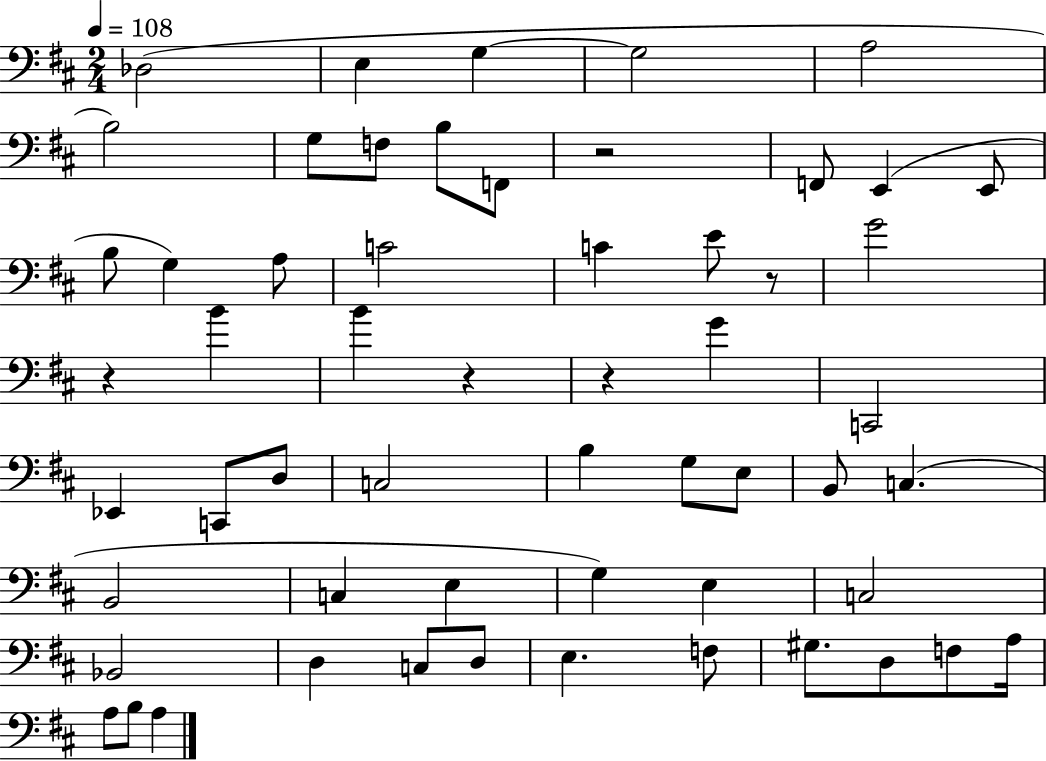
{
  \clef bass
  \numericTimeSignature
  \time 2/4
  \key d \major
  \tempo 4 = 108
  des2( | e4 g4~ | g2 | a2 | \break b2) | g8 f8 b8 f,8 | r2 | f,8 e,4( e,8 | \break b8 g4) a8 | c'2 | c'4 e'8 r8 | g'2 | \break r4 b'4 | b'4 r4 | r4 g'4 | c,2 | \break ees,4 c,8 d8 | c2 | b4 g8 e8 | b,8 c4.( | \break b,2 | c4 e4 | g4) e4 | c2 | \break bes,2 | d4 c8 d8 | e4. f8 | gis8. d8 f8 a16 | \break a8 b8 a4 | \bar "|."
}